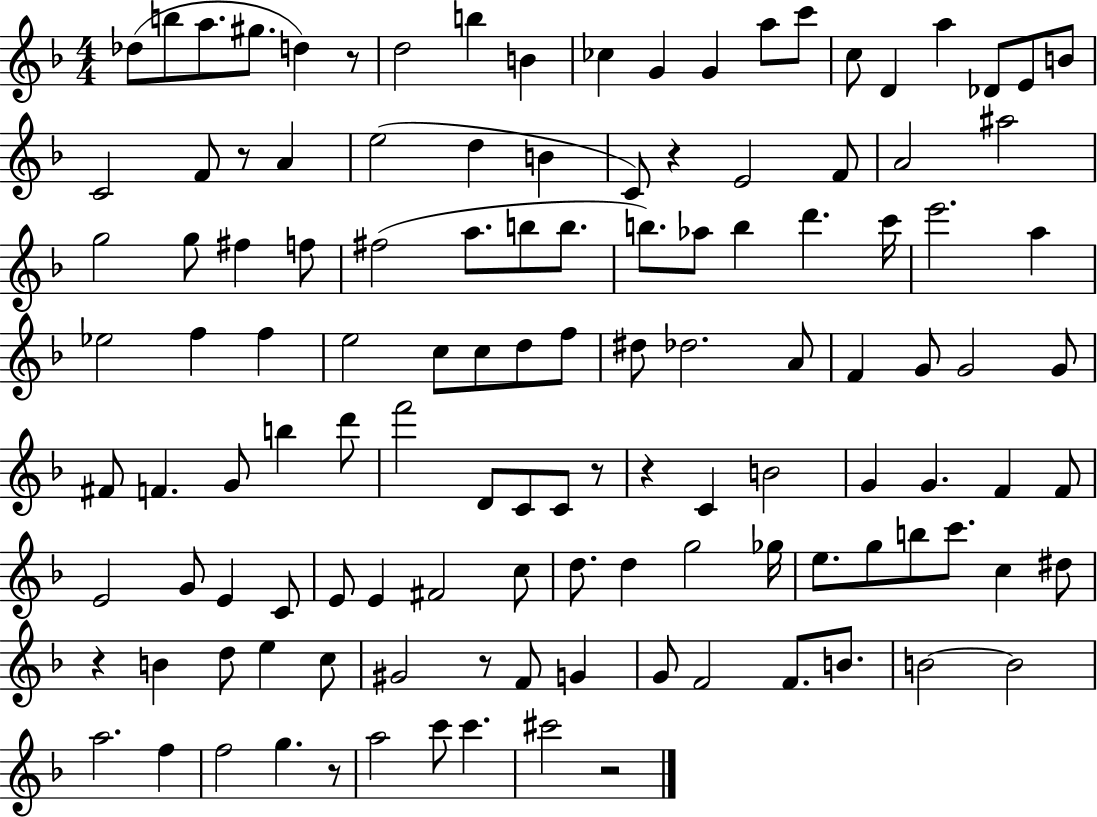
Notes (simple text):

Db5/e B5/e A5/e. G#5/e. D5/q R/e D5/h B5/q B4/q Cb5/q G4/q G4/q A5/e C6/e C5/e D4/q A5/q Db4/e E4/e B4/e C4/h F4/e R/e A4/q E5/h D5/q B4/q C4/e R/q E4/h F4/e A4/h A#5/h G5/h G5/e F#5/q F5/e F#5/h A5/e. B5/e B5/e. B5/e. Ab5/e B5/q D6/q. C6/s E6/h. A5/q Eb5/h F5/q F5/q E5/h C5/e C5/e D5/e F5/e D#5/e Db5/h. A4/e F4/q G4/e G4/h G4/e F#4/e F4/q. G4/e B5/q D6/e F6/h D4/e C4/e C4/e R/e R/q C4/q B4/h G4/q G4/q. F4/q F4/e E4/h G4/e E4/q C4/e E4/e E4/q F#4/h C5/e D5/e. D5/q G5/h Gb5/s E5/e. G5/e B5/e C6/e. C5/q D#5/e R/q B4/q D5/e E5/q C5/e G#4/h R/e F4/e G4/q G4/e F4/h F4/e. B4/e. B4/h B4/h A5/h. F5/q F5/h G5/q. R/e A5/h C6/e C6/q. C#6/h R/h